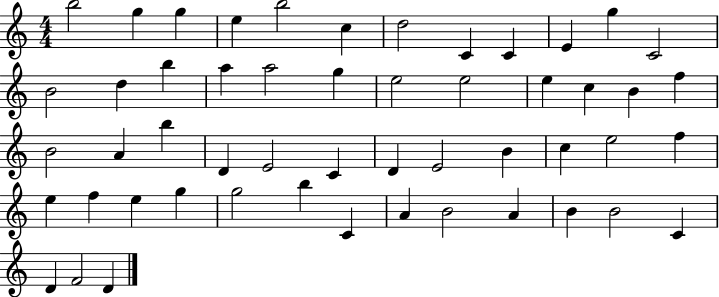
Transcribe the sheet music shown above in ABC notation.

X:1
T:
M:4/4
L:1/8
K:C
b4 g2 g2 | e2 b4 c2 | d4 C2 C2 | E2 g2 C4 |
B4 d2 b2 | a2 a4 g2 | e4 e4 | e2 c2 B2 f2 |
B4 A2 b2 | D2 E4 C2 | D2 E4 B2 | c2 e4 f2 |
e2 f2 e2 g2 | g4 b2 C2 | A2 B4 A2 | B2 B4 C2 |
D2 F4 D2 |]